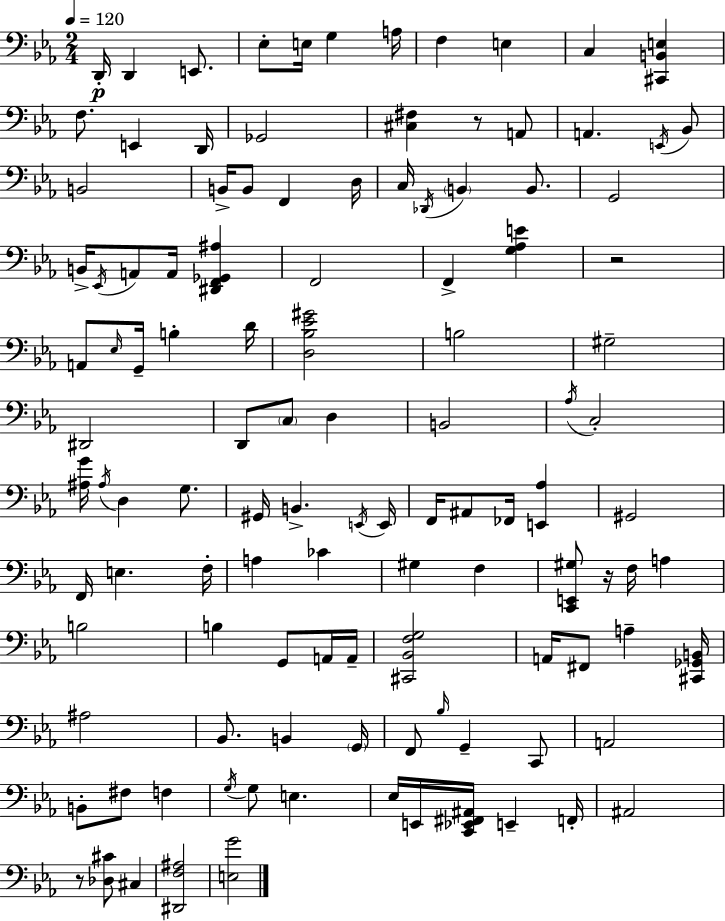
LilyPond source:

{
  \clef bass
  \numericTimeSignature
  \time 2/4
  \key ees \major
  \tempo 4 = 120
  d,16-.\p d,4 e,8. | ees8-. e16 g4 a16 | f4 e4 | c4 <cis, b, e>4 | \break f8. e,4 d,16 | ges,2 | <cis fis>4 r8 a,8 | a,4. \acciaccatura { e,16 } bes,8 | \break b,2 | b,16-> b,8 f,4 d16 | c16 \acciaccatura { des,16 } \parenthesize b,4 b,8. | g,2 | \break b,16-> \acciaccatura { ees,16 } a,8 a,16 <dis, f, ges, ais>4 | f,2 | f,4-> <g aes e'>4 | r2 | \break a,8 \grace { ees16 } g,16-- b4-. d'16 | <d bes ees' gis'>2 | b2 | gis2-- | \break dis,2 | d,8 \parenthesize c8 d4 | b,2 | \acciaccatura { aes16 } c2-. | \break <ais g'>16 \acciaccatura { ais16 } d4 g8. | gis,16 b,4.-> \acciaccatura { e,16 } e,16 | f,16 ais,8 fes,16 <e, aes>4 | gis,2 | \break f,16 e4. f16-. | a4 ces'4 | gis4 f4 | <c, e, gis>8 r16 f16 a4 | \break b2 | b4 g,8 a,16 a,16-- | <cis, bes, f g>2 | a,16 fis,8 a4-- <cis, ges, b,>16 | \break ais2 | bes,8. b,4 \parenthesize g,16 | f,8 \grace { bes16 } g,4-- c,8 | a,2 | \break b,8-. fis8 f4 | \acciaccatura { g16 } g8 e4. | ees16 e,16 <c, ees, fis, ais,>16 e,4-- f,16-. | ais,2 | \break r8 <des cis'>8 cis4 | <dis, f ais>2 | <e g'>2 | \bar "|."
}